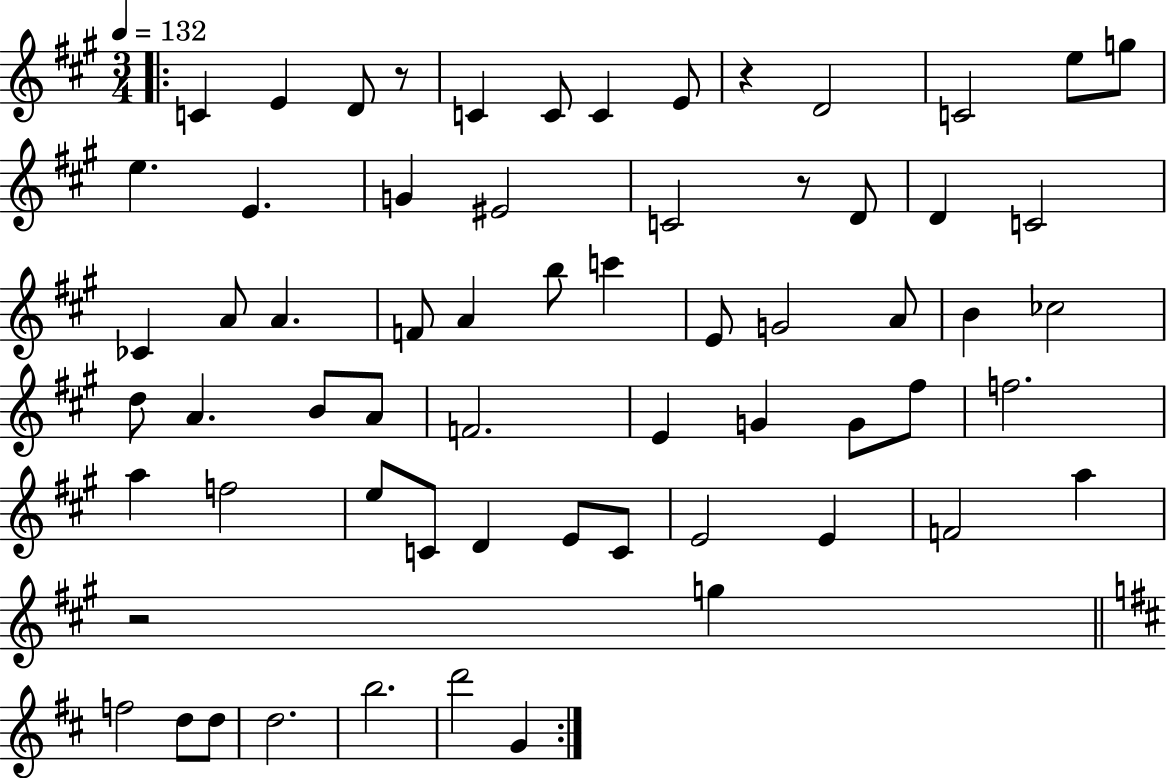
C4/q E4/q D4/e R/e C4/q C4/e C4/q E4/e R/q D4/h C4/h E5/e G5/e E5/q. E4/q. G4/q E#4/h C4/h R/e D4/e D4/q C4/h Cb4/q A4/e A4/q. F4/e A4/q B5/e C6/q E4/e G4/h A4/e B4/q Cb5/h D5/e A4/q. B4/e A4/e F4/h. E4/q G4/q G4/e F#5/e F5/h. A5/q F5/h E5/e C4/e D4/q E4/e C4/e E4/h E4/q F4/h A5/q R/h G5/q F5/h D5/e D5/e D5/h. B5/h. D6/h G4/q